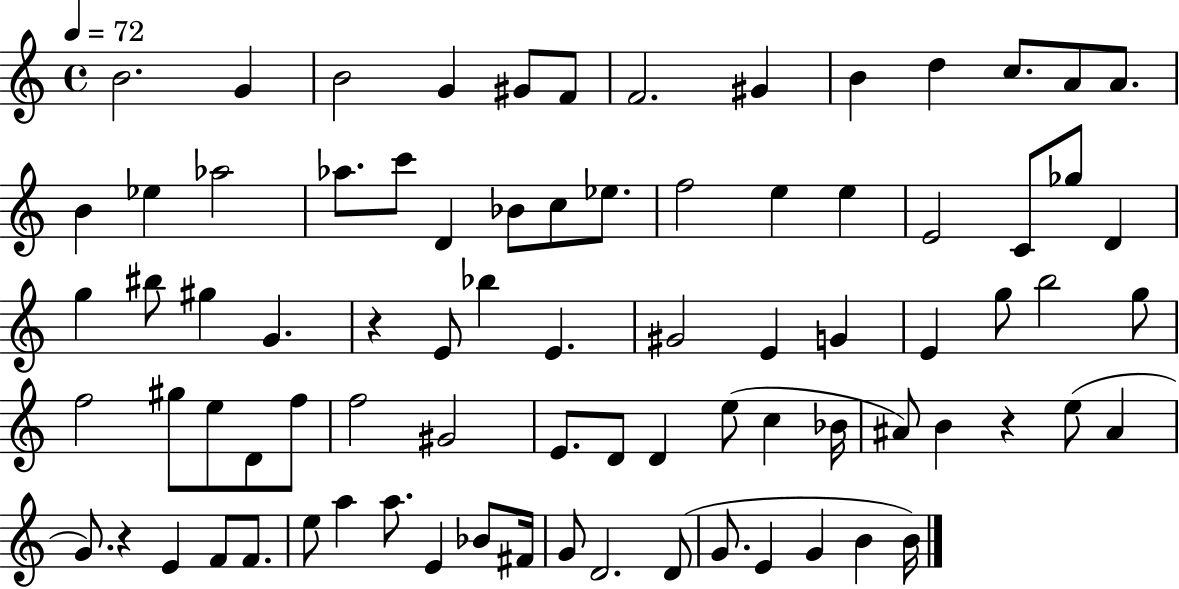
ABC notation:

X:1
T:
M:C
L:1/8
Q:1/4=72
K:C
B6 G2 | B4 G2 ^G F | F6 ^G2 | B2 d2 c3/2 A A3/2 |
B2 _e2 _a4 | _a3/2 c' D2 _B c _e3/2 | f4 e2 e2 | E4 C _g D2 |
g2 ^b ^g2 =G3 | z2 E _b2 E3 | ^G4 E2 =G2 | E2 g b4 g |
f4 ^g e D f | f4 ^G4 | E3/2 D D2 (e c2 _B/2 | ^A) B2 z2 (e ^A2 |
G3/2) z2 E2 F F3/2 | e a2 a3/2 E2 _B ^F/2 | G D6 (D | G3/2 E2 G2 B2 B/2) |]